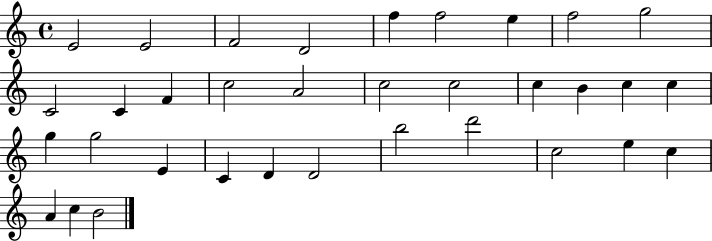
E4/h E4/h F4/h D4/h F5/q F5/h E5/q F5/h G5/h C4/h C4/q F4/q C5/h A4/h C5/h C5/h C5/q B4/q C5/q C5/q G5/q G5/h E4/q C4/q D4/q D4/h B5/h D6/h C5/h E5/q C5/q A4/q C5/q B4/h